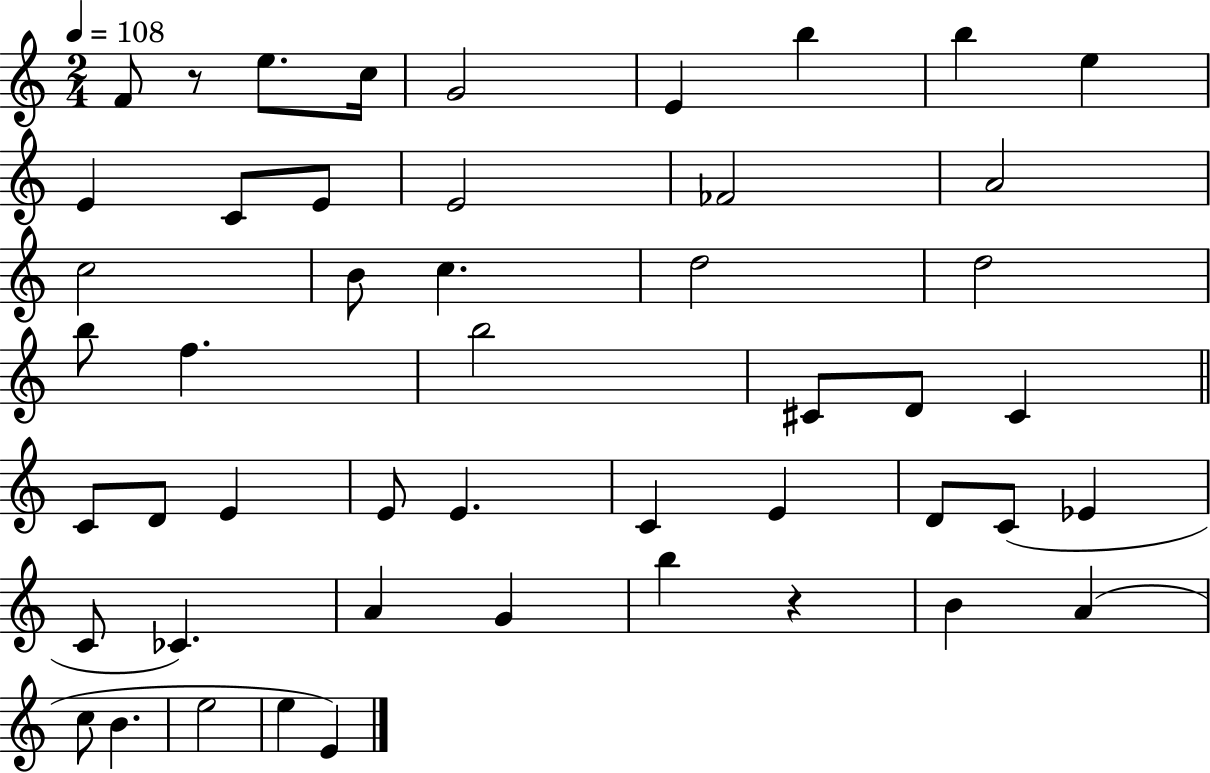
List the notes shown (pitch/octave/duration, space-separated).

F4/e R/e E5/e. C5/s G4/h E4/q B5/q B5/q E5/q E4/q C4/e E4/e E4/h Fb4/h A4/h C5/h B4/e C5/q. D5/h D5/h B5/e F5/q. B5/h C#4/e D4/e C#4/q C4/e D4/e E4/q E4/e E4/q. C4/q E4/q D4/e C4/e Eb4/q C4/e Cb4/q. A4/q G4/q B5/q R/q B4/q A4/q C5/e B4/q. E5/h E5/q E4/q